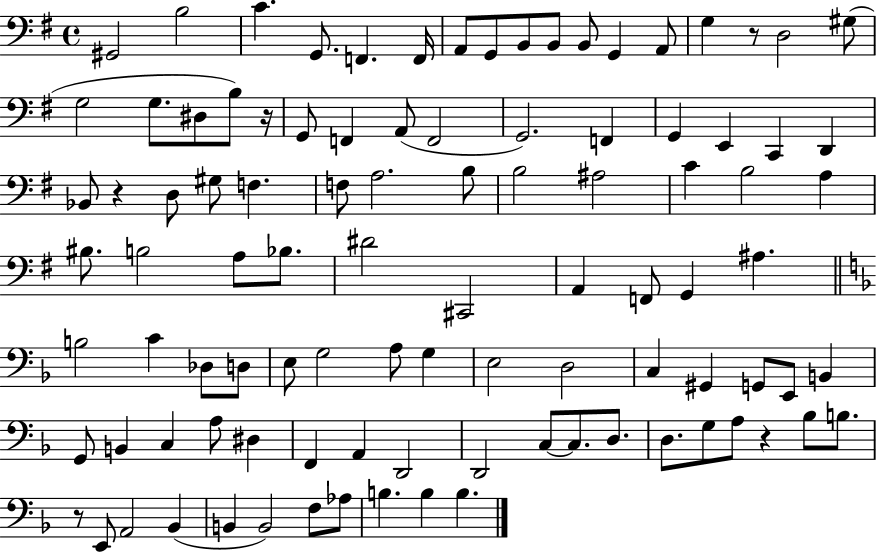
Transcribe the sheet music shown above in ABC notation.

X:1
T:
M:C
L:1/8
K:G clef=bass
^G,,4 B,4 | C3 G,,3/2 =F,,3 =F,,/2 | A,, G,, B,, B,, B,, G,,2 A,, | G,2 z D,4 (^G, |
G,4 G,3/2 ^D, B,) z/2 | G,, =F,,2 (A,, =F,,4 | G,,6) =F,,2 | G,,2 E,,2 C,,2 D,,2 |
_B,, z2 D, ^G, =F,3 | =F, A,6 B, | B,4 ^A,4 | C2 B,4 A,2 |
^B,3/2 =B,4 A, _B,3/2 | ^D4 ^C,,4 | A,,2 =F,, G,,2 ^A,3 ||
K:F clef=bass
=B,4 C2 _D, =D, | E, G,4 A, G,2 | E,4 D,4 | C,2 ^G,,2 =G,, E,, =B,,2 |
G,, =B,,2 C,2 A, ^D,2 | F,,2 A,,2 D,,4 | D,,4 C,- C,3/2 D,3/2 | D,3/2 G, A, z2 B, =B,3/2 |
z E,, A,,4 (B,,2 | =B,,2 =B,,4) F, _A, | =B,3 =B,2 =B,3 |]